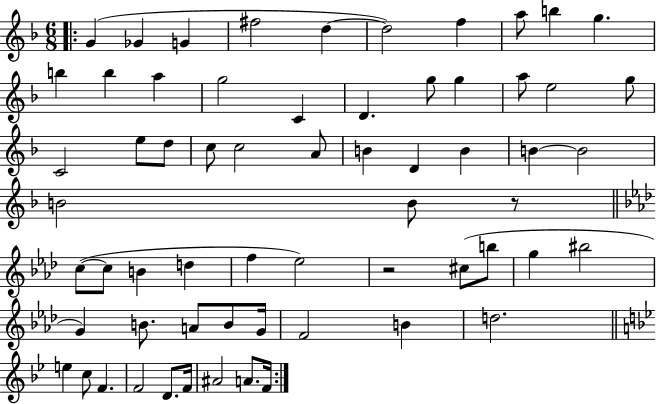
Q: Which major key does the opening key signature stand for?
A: F major